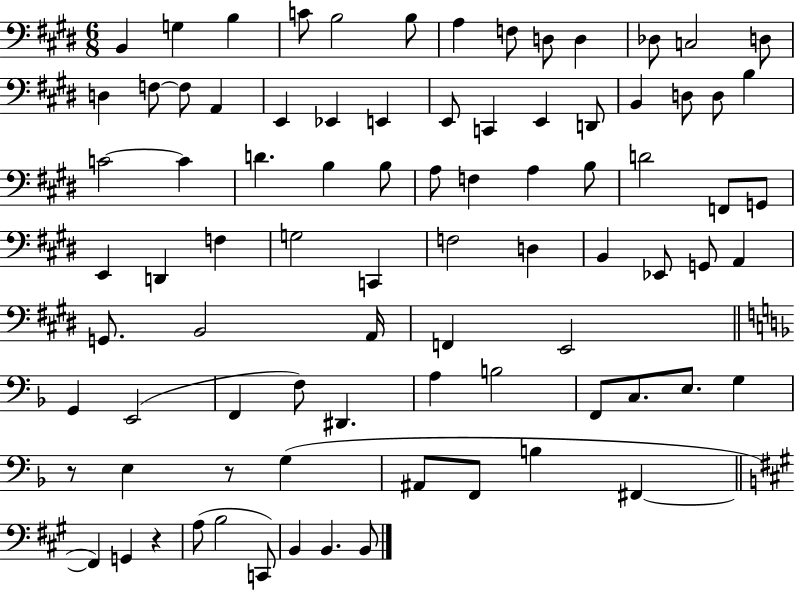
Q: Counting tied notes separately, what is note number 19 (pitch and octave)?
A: Eb2